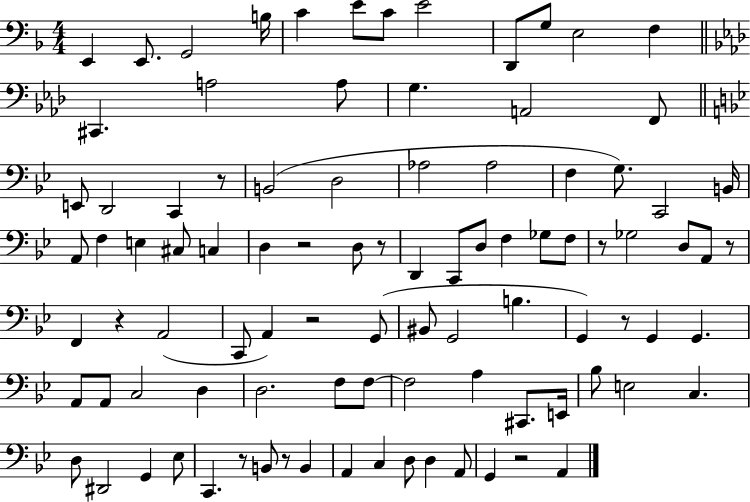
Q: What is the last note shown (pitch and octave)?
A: A2